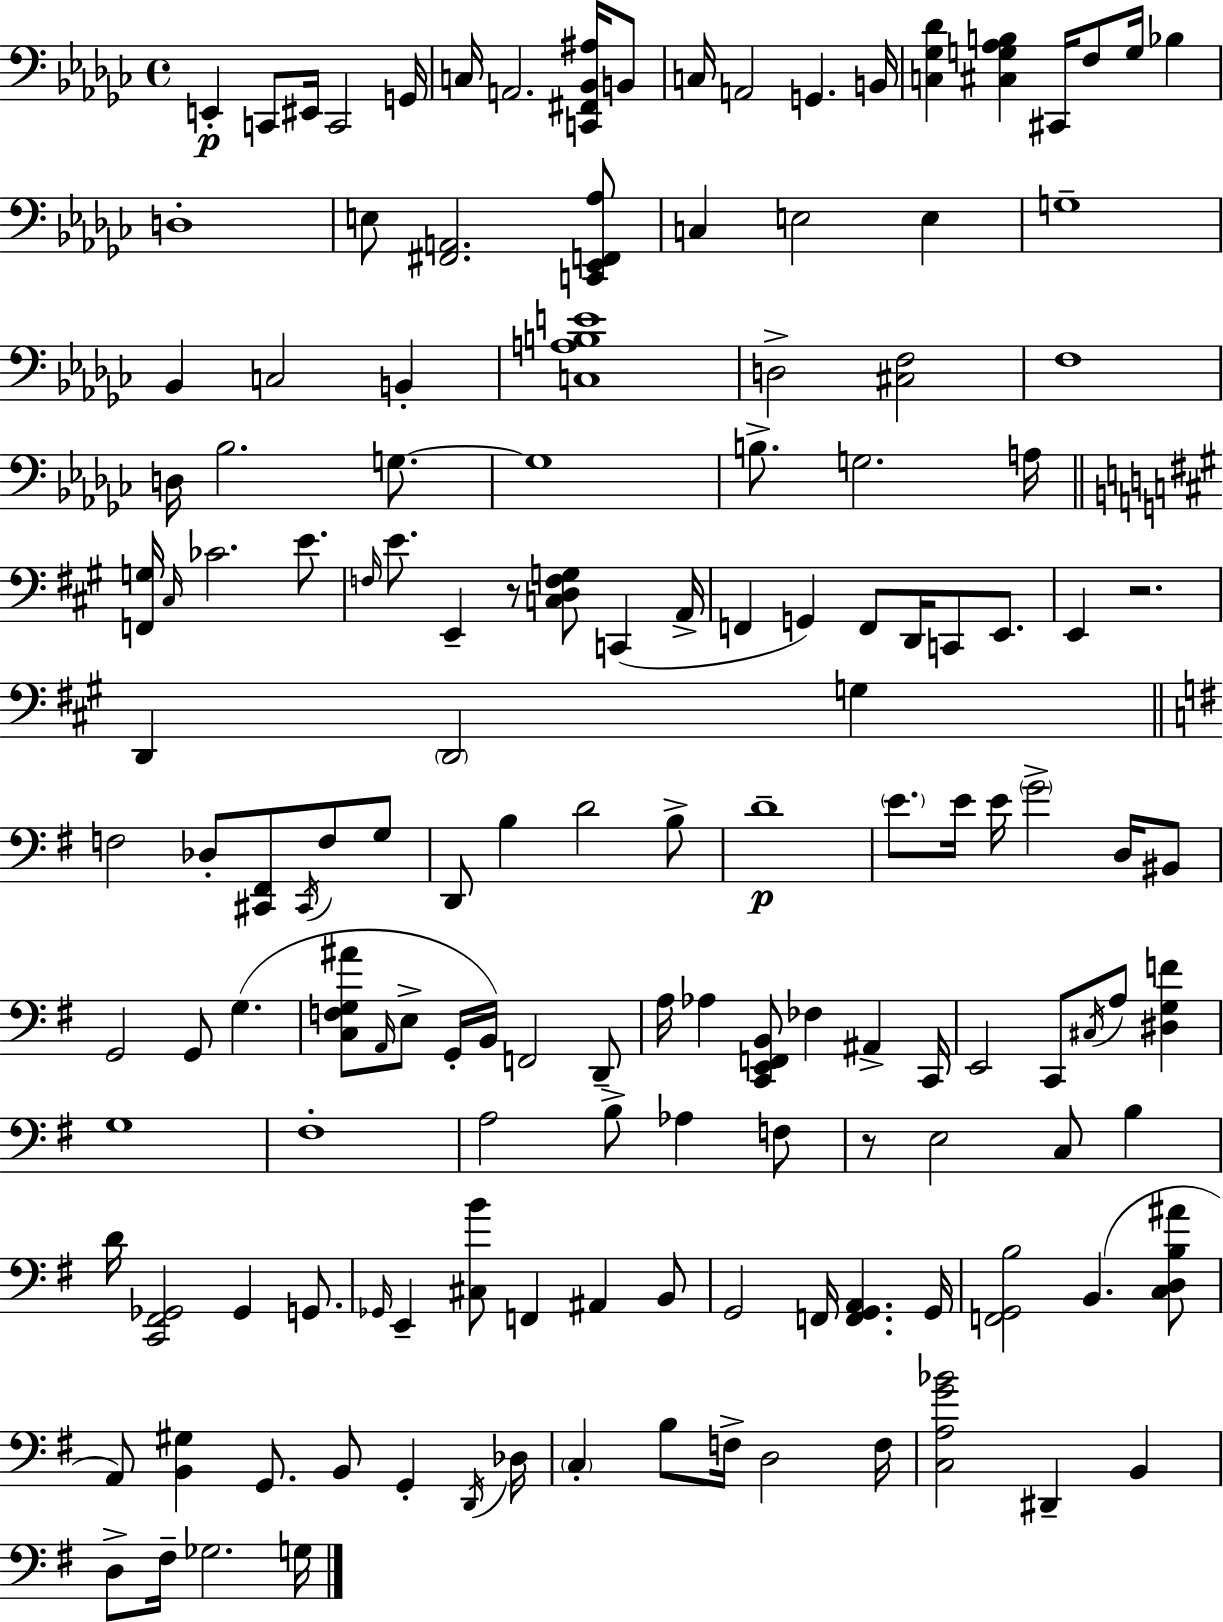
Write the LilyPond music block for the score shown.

{
  \clef bass
  \time 4/4
  \defaultTimeSignature
  \key ees \minor
  e,4-.\p c,8 eis,16 c,2 g,16 | c16 a,2. <c, fis, bes, ais>16 b,8 | c16 a,2 g,4. b,16 | <c ges des'>4 <cis g aes b>4 cis,16 f8 g16 bes4 | \break d1-. | e8 <fis, a,>2. <c, ees, f, aes>8 | c4 e2 e4 | g1-- | \break bes,4 c2 b,4-. | <c a b e'>1 | d2-> <cis f>2 | f1 | \break d16 bes2. g8.~ | g1 | b8.-> g2. a16 | \bar "||" \break \key a \major <f, g>16 \grace { cis16 } ces'2. e'8. | \grace { f16 } e'8. e,4-- r8 <c d f g>8 c,4( a,16-> | f,4 g,4) f,8 d,16 c,8 e,8. | e,4 r2. | \break d,4 \parenthesize d,2 g4 | \bar "||" \break \key g \major f2 des8-. <cis, fis,>8 \acciaccatura { cis,16 } f8 g8 | d,8 b4 d'2 b8-> | d'1--\p | \parenthesize e'8. e'16 e'16 \parenthesize g'2-> d16 bis,8 | \break g,2 g,8 g4.( | <c f g ais'>8 \grace { a,16 } e8-> g,16-. b,16) f,2 d,8-- | a16 aes4 <c, e, f, b,>8 fes4 ais,4-> c,16 | e,2 c,8 \acciaccatura { cis16 } a8 <dis g f'>4 | \break g1 | fis1-. | a2 b8-> aes4 f8 | r8 e2 c8 b4 | \break d'16 <c, fis, ges,>2 ges,4 g,8. | \grace { ges,16 } e,4-- <cis b'>8 f,4 ais,4 b,8 | g,2 f,16 <f, g, a,>4. g,16 | <f, g, b>2 b,4.( <c d b ais'>8 | \break a,8) <b, gis>4 g,8. b,8 g,4-. \acciaccatura { d,16 } des16 | \parenthesize c4-. b8 f16-> d2 f16 | <c a g' bes'>2 dis,4-- b,4 | d8-> fis16-- ges2. g16 | \break \bar "|."
}